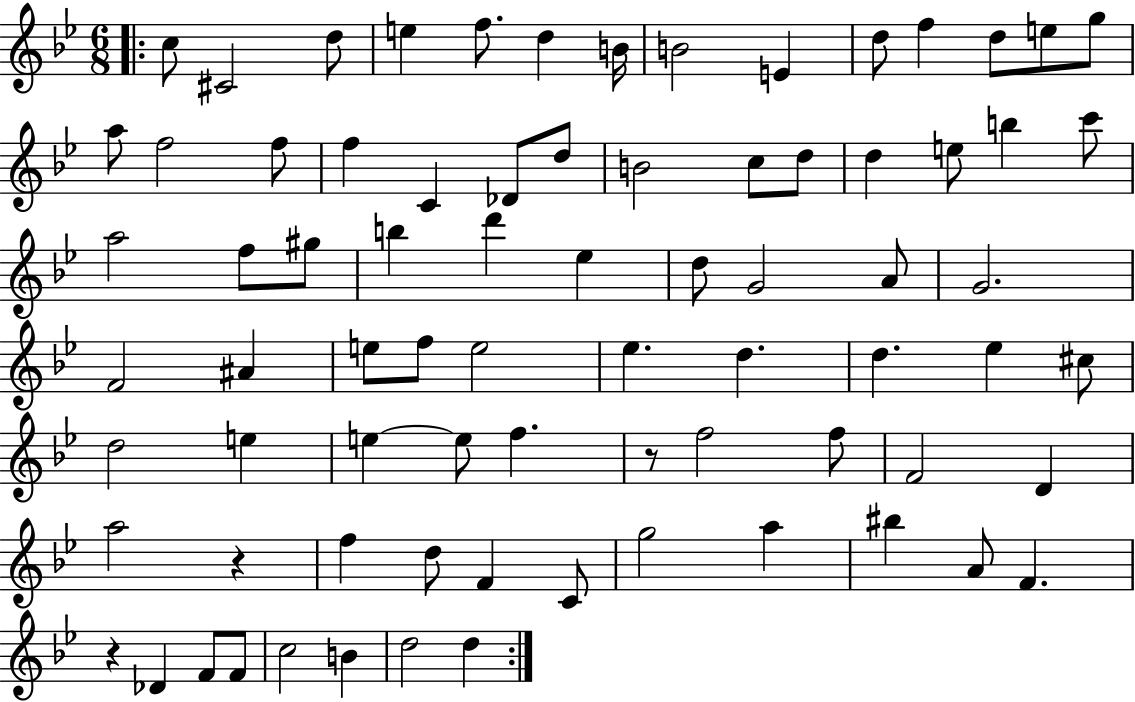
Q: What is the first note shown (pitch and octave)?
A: C5